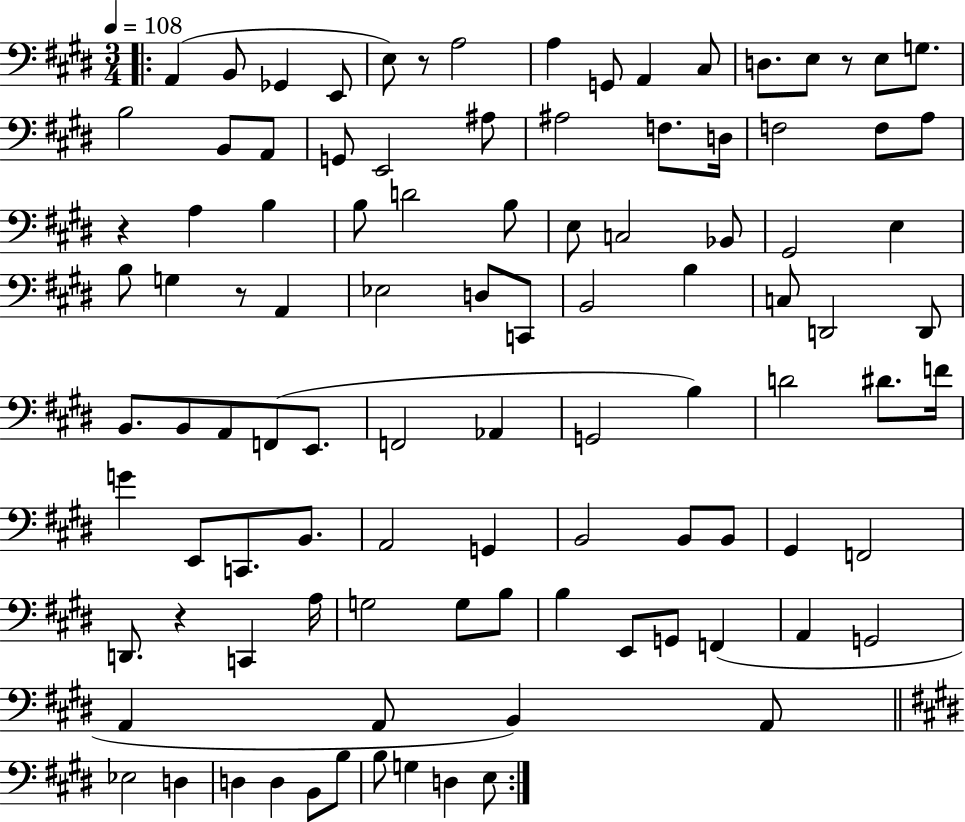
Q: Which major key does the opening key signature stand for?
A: E major